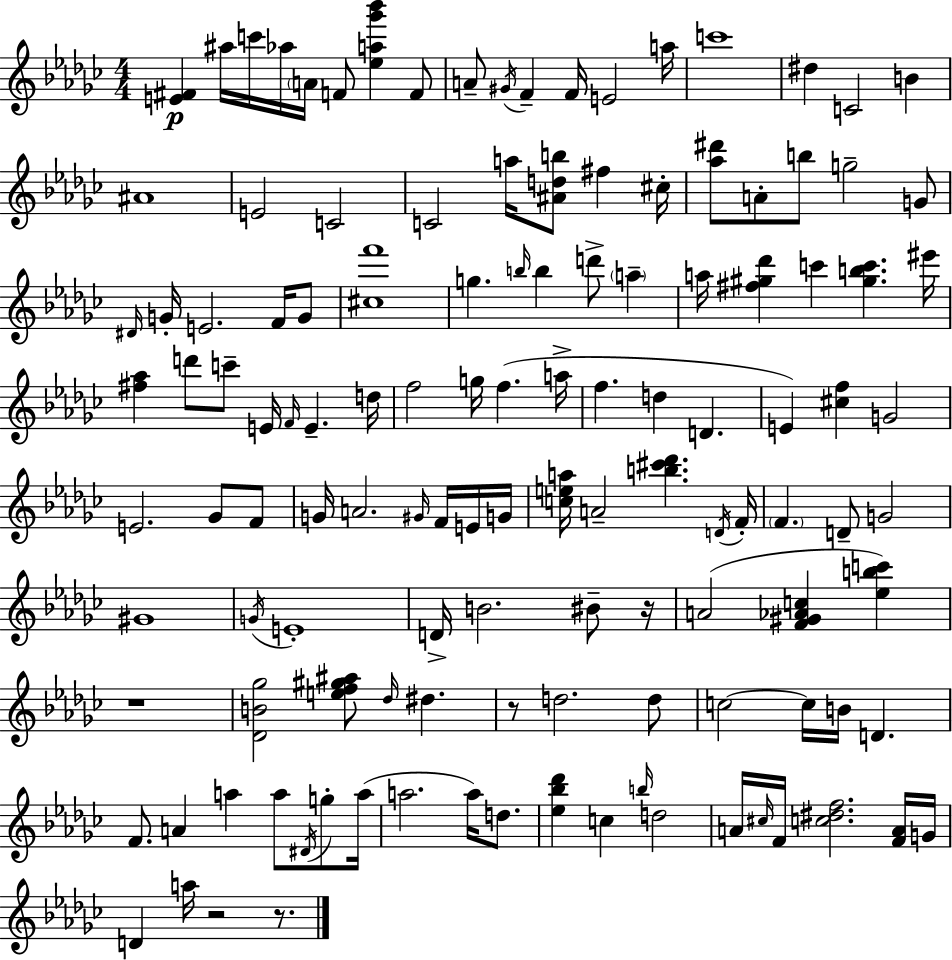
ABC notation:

X:1
T:
M:4/4
L:1/8
K:Ebm
!p![=E^F]2 ^a/2 =c'/2 _a/2 =A/2 =F [_e=ag'b']2 =F | !tenuto!=A {/^G/2} !tenuto!F2 F/2 =E4 =a/2 | =c'8 | ^d2 =C4 =B2 |
^A8 | =E4 =C4 | =C4 =a/2 [^A=d=b] ^f2 .^c/2 | [a^d'] .=A =b !tenuto!=g4 =G |
{^D/2} .=G/2 =E6 F/2 =G | [^cf']8 | =g3 {=b/2} =b2 !accent!=d' !tenuto!=a2 | =a/2 [^f^gd']2 =c'2 [^g=b=c']3 ^e'/2 |
[^fa]2 =d' !tenuto!=c' =E/2 {=F/2} !tenuto!=E3 =d/2 | f4 =g/2 (f3 !accent!=a/2 | f3 =d2 =D3 | =E2) [^cf]2 =G4 |
=E6 G F | =G/2 =A6 {^G/2} F/2 =E/2 =G/2 | [=c=e=a]/2 !tenuto!=A4 [=b^c'd']3 {/=D/2} .F/2 | F3 !tenuto!=D =G4 |
^G8 | {/=G/2} .=E8 | !accent!=D/2 =B6 !tenuto!^B z/2 | (=A4 [F^G_A=c]2 [e=b=c']2) |
z8 | [D=Bg]4 [=ef^g^a] {d/2} ^d3 | z =d6 =d | =c4- =c/2 =B/2 =D3 |
F3/2 =A2 =a2 =a {/^D/2} .=g (=a/2 | =a6 =a/2) =d3/2 | [ebd']2 =c2 {=b/2} =d4 | =A/2 {^c/2} F/2 [=c^df]6 [F=A]/2 =G/2 |
=D2 =a/2 z4 z3/2 |]